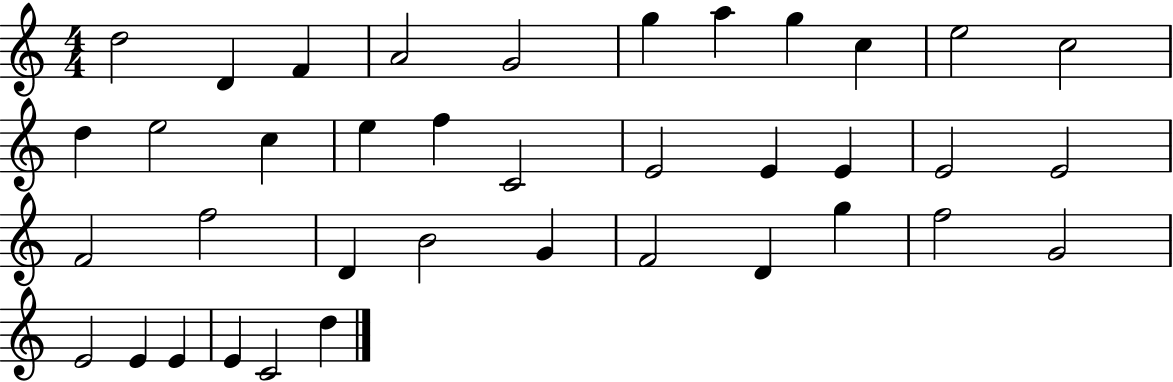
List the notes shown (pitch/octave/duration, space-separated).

D5/h D4/q F4/q A4/h G4/h G5/q A5/q G5/q C5/q E5/h C5/h D5/q E5/h C5/q E5/q F5/q C4/h E4/h E4/q E4/q E4/h E4/h F4/h F5/h D4/q B4/h G4/q F4/h D4/q G5/q F5/h G4/h E4/h E4/q E4/q E4/q C4/h D5/q